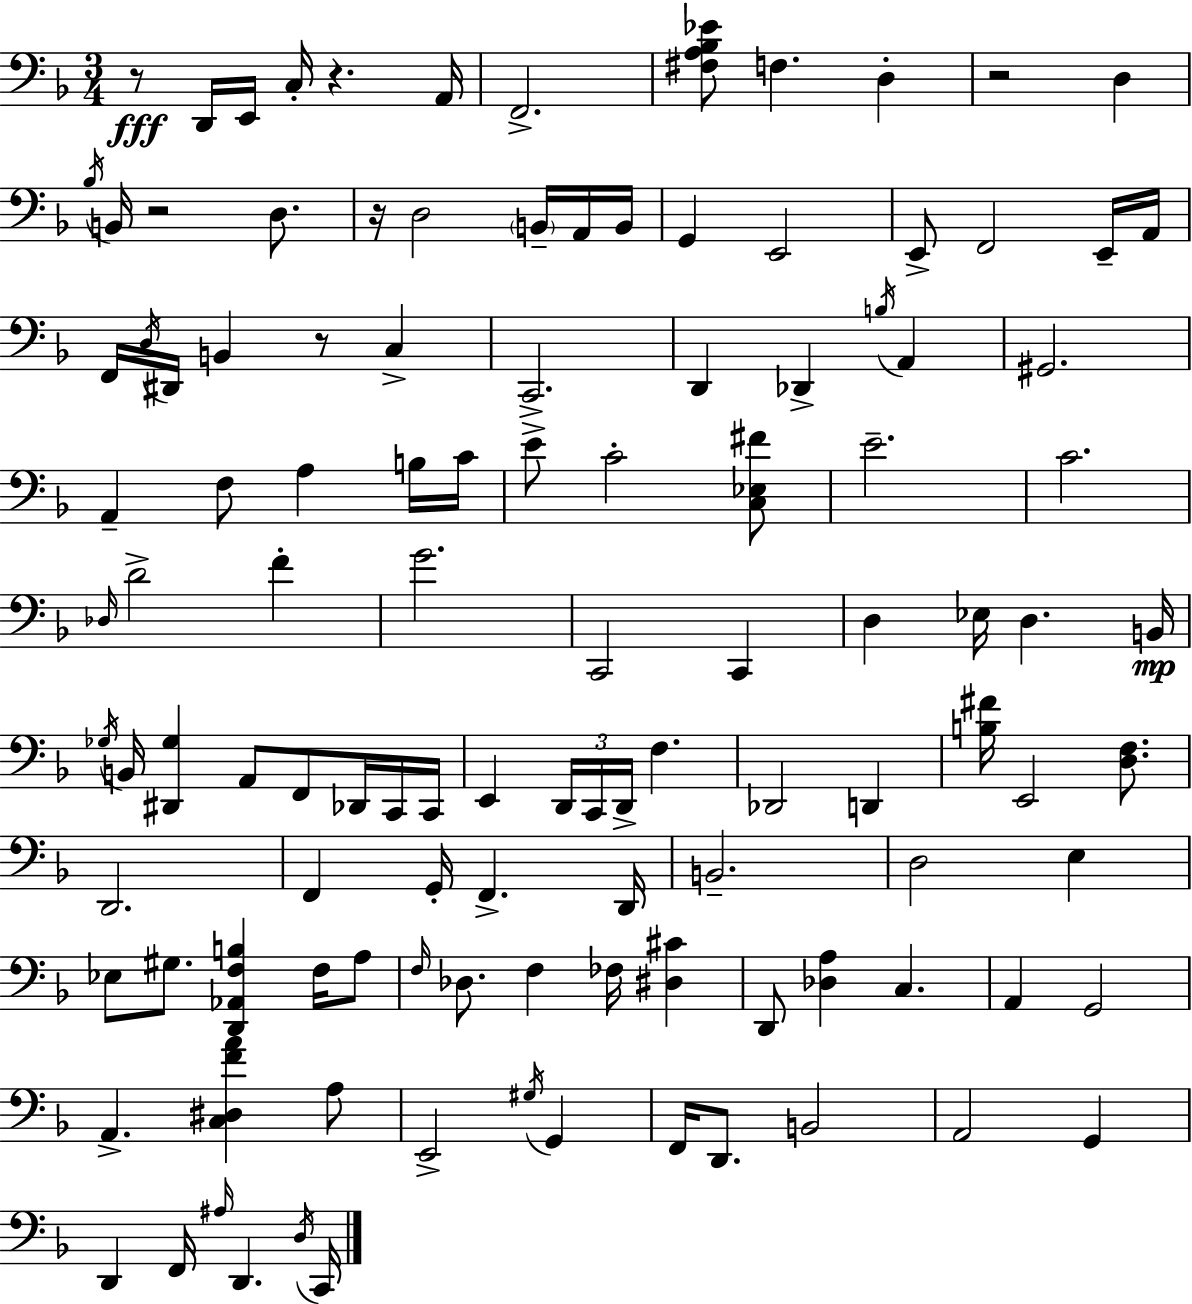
{
  \clef bass
  \numericTimeSignature
  \time 3/4
  \key f \major
  r8\fff d,16 e,16 c16-. r4. a,16 | f,2.-> | <fis a bes ees'>8 f4. d4-. | r2 d4 | \break \acciaccatura { bes16 } b,16 r2 d8. | r16 d2 \parenthesize b,16-- a,16 b,16 | g,4 e,2 | e,8-> f,2 e,16-- a,16 | \break f,16 \acciaccatura { d16 } dis,16 b,4 r8 c4-> | c,2.-> | d,4 des,4-> \acciaccatura { b16 } a,4 | gis,2. | \break a,4-- f8 a4 b16 c'16 | e'8-> c'2-. <c ees fis'>8 | e'2.-- | c'2. | \break \grace { des16 } d'2-> f'4-. | g'2. | c,2 c,4 | d4 ees16 d4. b,16\mp | \break \acciaccatura { ges16 } b,16 <dis, ges>4 a,8 f,8 des,16 c,16 c,16 | e,4 \tuplet 3/2 { d,16 c,16 d,16-> } f4. | des,2 d,4 | <b fis'>16 e,2 <d f>8. | \break d,2. | f,4 g,16-. f,4.-> d,16 | b,2.-- | d2 e4 | \break ees8 gis8. <d, aes, f b>4 f16 a8 | \grace { f16 } des8. f4 fes16 <dis cis'>4 | d,8 <des a>4 c4. | a,4 g,2 | \break a,4.-> <c dis f' a'>4 a8 | e,2-> \acciaccatura { gis16 } g,4 | f,16 d,8. b,2 | a,2 g,4 | \break d,4 f,16 \grace { ais16 } d,4. \acciaccatura { d16 } c,16 | \bar "|."
}